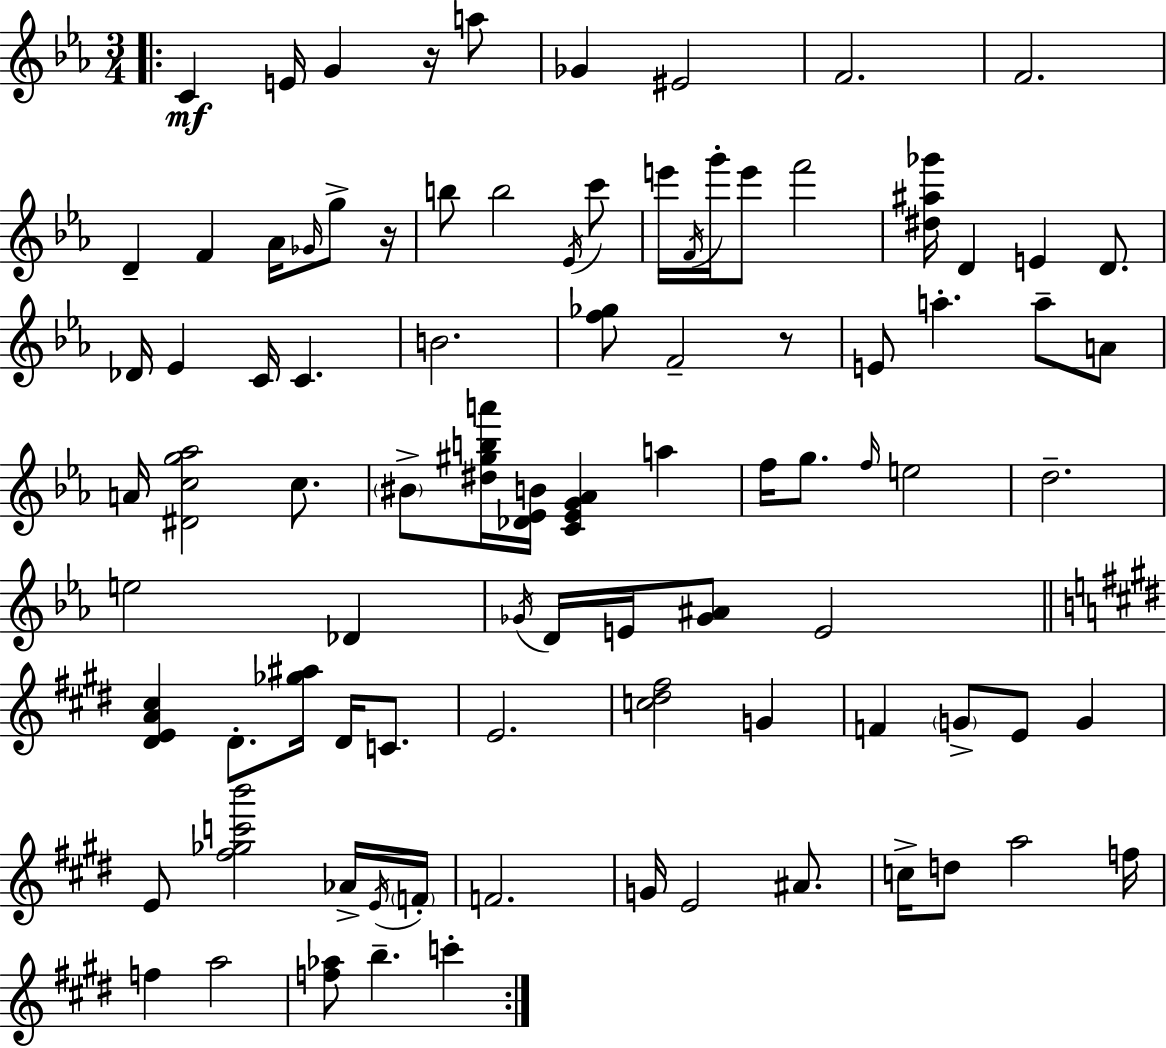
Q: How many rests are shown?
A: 3